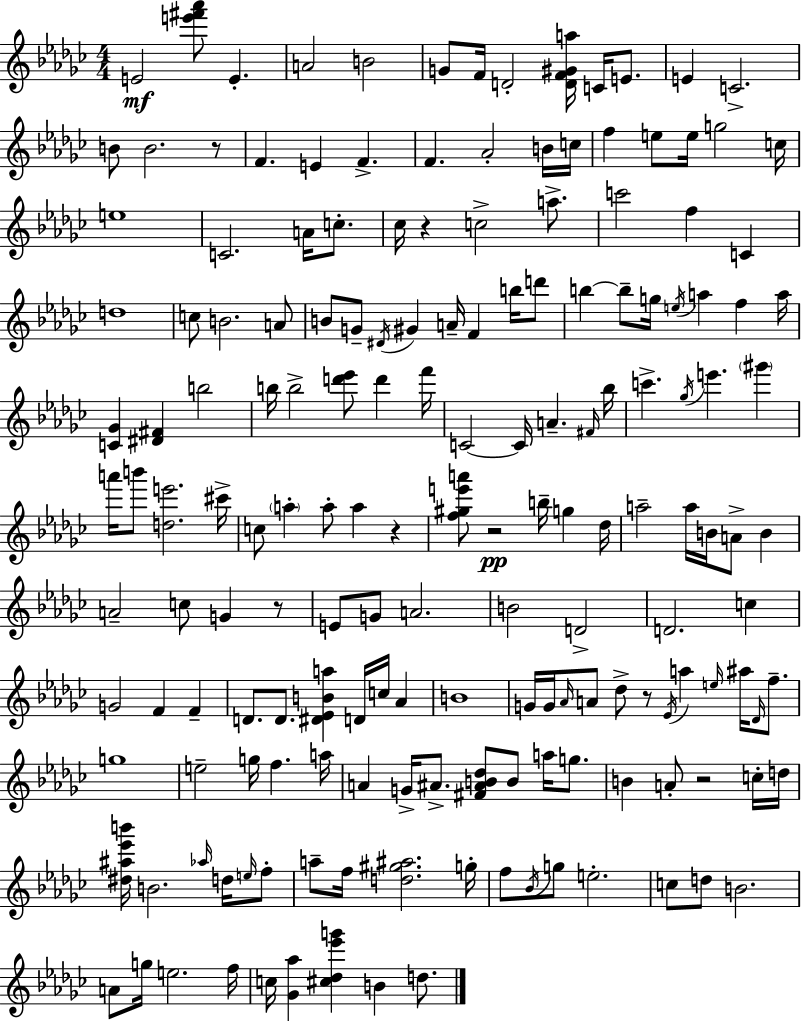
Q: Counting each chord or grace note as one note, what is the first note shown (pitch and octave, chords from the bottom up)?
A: E4